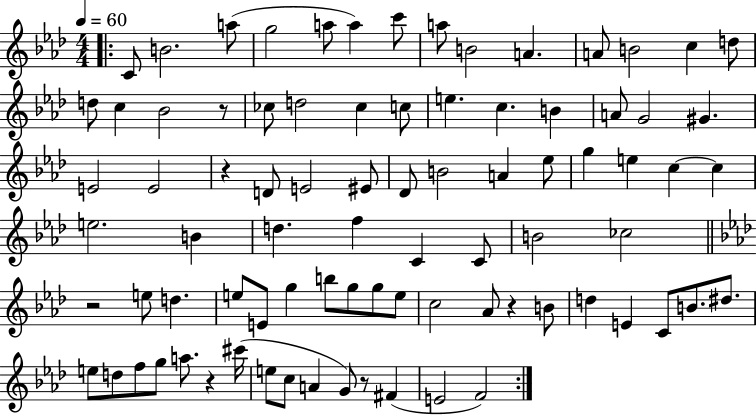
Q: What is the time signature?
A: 4/4